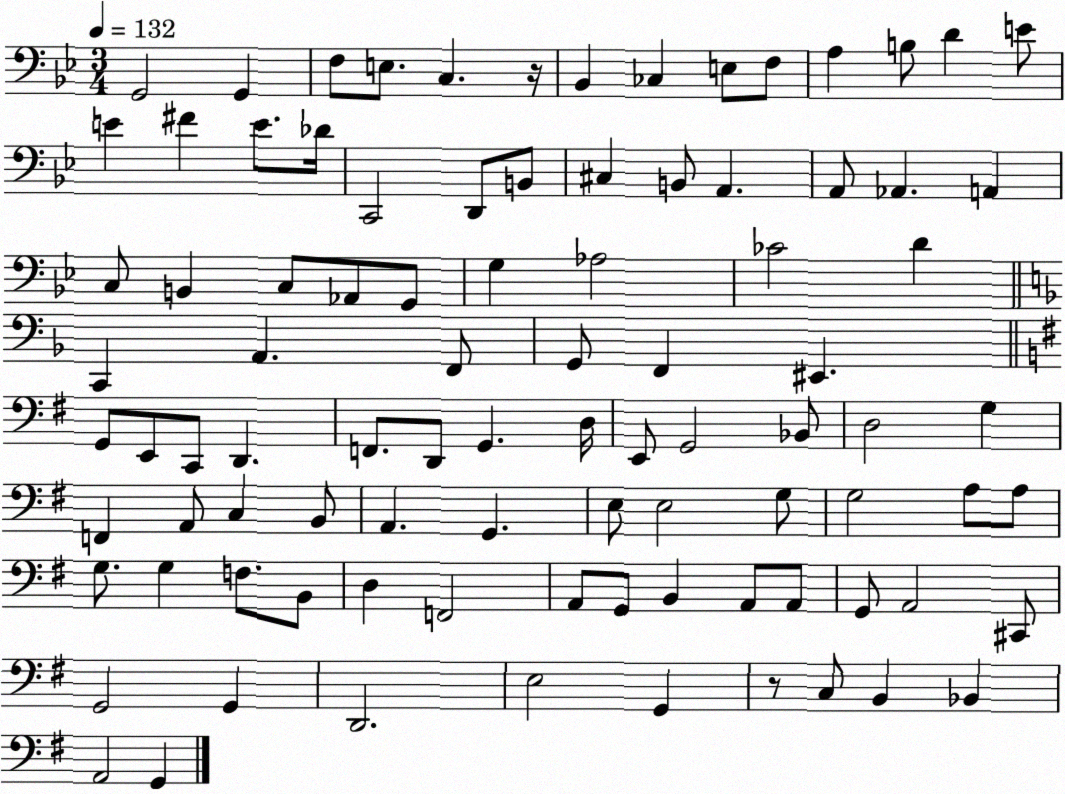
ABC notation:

X:1
T:
M:3/4
L:1/8
Q:1/4=132
K:Bb clef=bass
G,,4 G,,2 | F, =E,3/2 C,3 z/2 | B,,2 _C,2 =E, F, | A,2 =B, D2 =E |
=E2 ^F2 =E3/2 _D/2 | C,,4 D,, =B,, | ^C,2 =B,, A,,3 | A,, _A,,3 =A,,2 |
C, =B,,2 C, _A,, G,, | G,2 _A,4 | _C4 D2 ||
K:F clef=bass
C,,2 A,,3 F,, | G,, F,,2 ^E,,3 ||
K:Em clef=bass
G,, E,, C,, D,,3 | =F,,3/2 D,, G,,3 D,/2 | E,, G,,4 _B,, | D,4 G,2 |
=F,,2 A,, C,2 B,, | A,,3 G,,3 | E, E,4 G, | G,4 A, A, |
G,3/2 G,2 =F,3/2 B,, | D,2 =F,,4 | A,, G,, B,,2 A,, A,, | G,, A,,4 ^C,, |
G,,4 G,,2 | D,,6 | E,4 G,,2 | z C, B,,2 _B,,2 |
A,,4 G,,2 |]